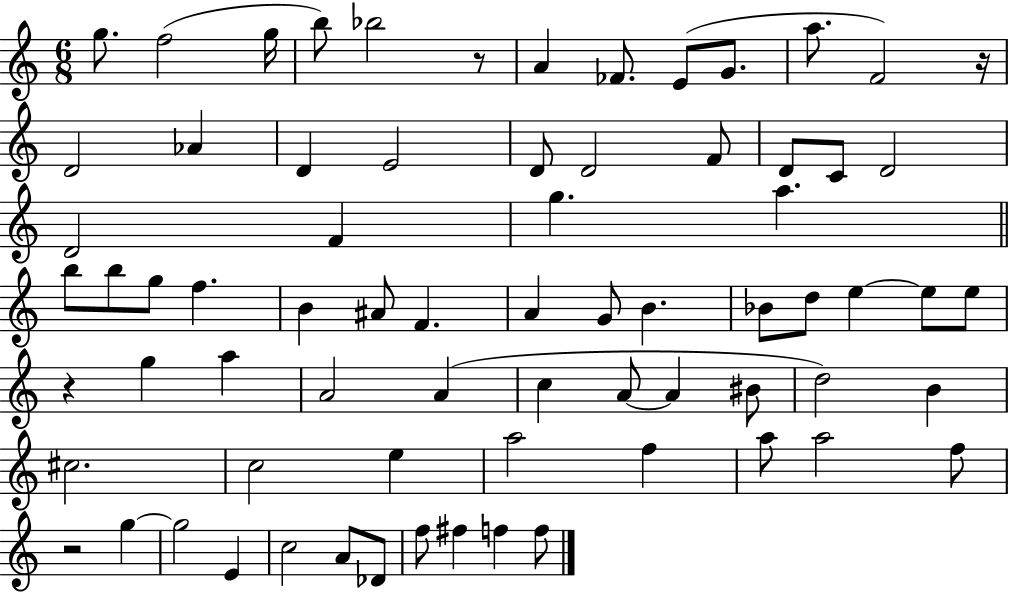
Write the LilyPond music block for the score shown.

{
  \clef treble
  \numericTimeSignature
  \time 6/8
  \key c \major
  g''8. f''2( g''16 | b''8) bes''2 r8 | a'4 fes'8. e'8( g'8. | a''8. f'2) r16 | \break d'2 aes'4 | d'4 e'2 | d'8 d'2 f'8 | d'8 c'8 d'2 | \break d'2 f'4 | g''4. a''4. | \bar "||" \break \key a \minor b''8 b''8 g''8 f''4. | b'4 ais'8 f'4. | a'4 g'8 b'4. | bes'8 d''8 e''4~ e''8 e''8 | \break r4 g''4 a''4 | a'2 a'4( | c''4 a'8~ a'4 bis'8 | d''2) b'4 | \break cis''2. | c''2 e''4 | a''2 f''4 | a''8 a''2 f''8 | \break r2 g''4~ | g''2 e'4 | c''2 a'8 des'8 | f''8 fis''4 f''4 f''8 | \break \bar "|."
}